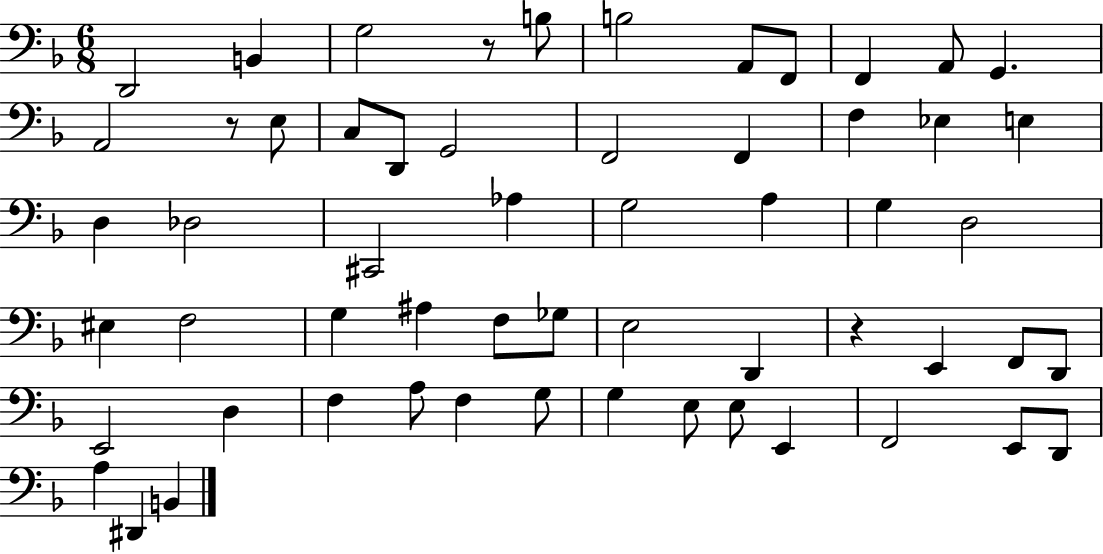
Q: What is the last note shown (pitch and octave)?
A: B2